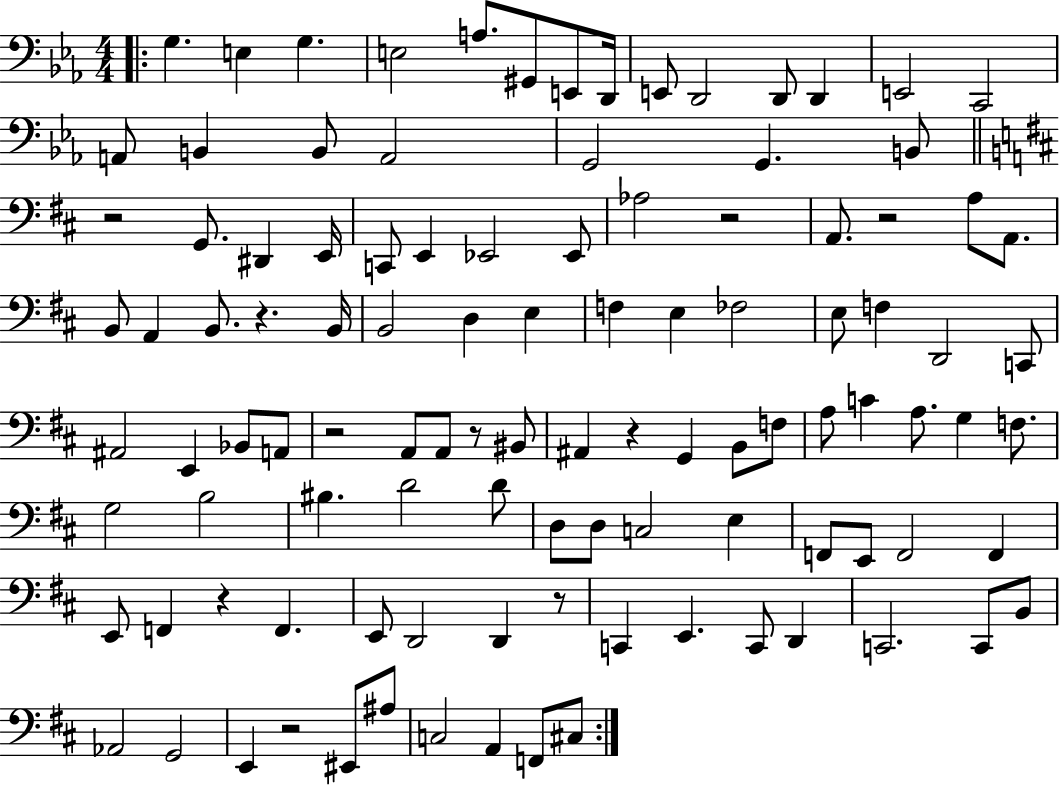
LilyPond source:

{
  \clef bass
  \numericTimeSignature
  \time 4/4
  \key ees \major
  \repeat volta 2 { \bar ".|:" g4. e4 g4. | e2 a8. gis,8 e,8 d,16 | e,8 d,2 d,8 d,4 | e,2 c,2 | \break a,8 b,4 b,8 a,2 | g,2 g,4. b,8 | \bar "||" \break \key d \major r2 g,8. dis,4 e,16 | c,8 e,4 ees,2 ees,8 | aes2 r2 | a,8. r2 a8 a,8. | \break b,8 a,4 b,8. r4. b,16 | b,2 d4 e4 | f4 e4 fes2 | e8 f4 d,2 c,8 | \break ais,2 e,4 bes,8 a,8 | r2 a,8 a,8 r8 bis,8 | ais,4 r4 g,4 b,8 f8 | a8 c'4 a8. g4 f8. | \break g2 b2 | bis4. d'2 d'8 | d8 d8 c2 e4 | f,8 e,8 f,2 f,4 | \break e,8 f,4 r4 f,4. | e,8 d,2 d,4 r8 | c,4 e,4. c,8 d,4 | c,2. c,8 b,8 | \break aes,2 g,2 | e,4 r2 eis,8 ais8 | c2 a,4 f,8 cis8 | }
}